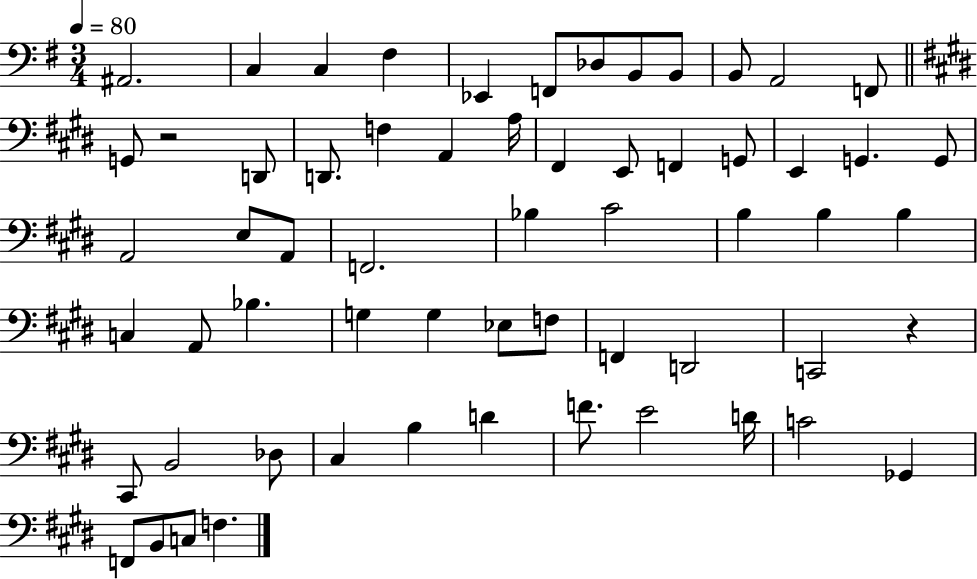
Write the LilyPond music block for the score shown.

{
  \clef bass
  \numericTimeSignature
  \time 3/4
  \key g \major
  \tempo 4 = 80
  ais,2. | c4 c4 fis4 | ees,4 f,8 des8 b,8 b,8 | b,8 a,2 f,8 | \break \bar "||" \break \key e \major g,8 r2 d,8 | d,8. f4 a,4 a16 | fis,4 e,8 f,4 g,8 | e,4 g,4. g,8 | \break a,2 e8 a,8 | f,2. | bes4 cis'2 | b4 b4 b4 | \break c4 a,8 bes4. | g4 g4 ees8 f8 | f,4 d,2 | c,2 r4 | \break cis,8 b,2 des8 | cis4 b4 d'4 | f'8. e'2 d'16 | c'2 ges,4 | \break f,8 b,8 c8 f4. | \bar "|."
}